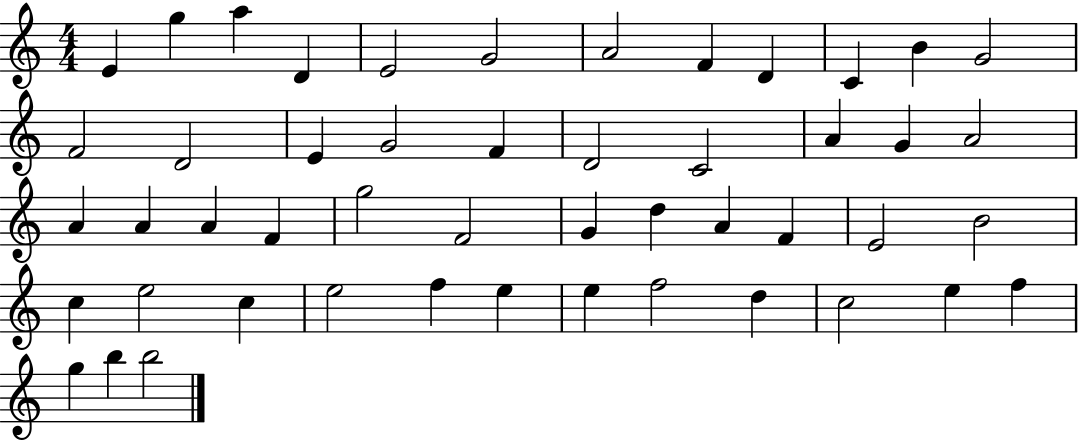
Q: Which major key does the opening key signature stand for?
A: C major